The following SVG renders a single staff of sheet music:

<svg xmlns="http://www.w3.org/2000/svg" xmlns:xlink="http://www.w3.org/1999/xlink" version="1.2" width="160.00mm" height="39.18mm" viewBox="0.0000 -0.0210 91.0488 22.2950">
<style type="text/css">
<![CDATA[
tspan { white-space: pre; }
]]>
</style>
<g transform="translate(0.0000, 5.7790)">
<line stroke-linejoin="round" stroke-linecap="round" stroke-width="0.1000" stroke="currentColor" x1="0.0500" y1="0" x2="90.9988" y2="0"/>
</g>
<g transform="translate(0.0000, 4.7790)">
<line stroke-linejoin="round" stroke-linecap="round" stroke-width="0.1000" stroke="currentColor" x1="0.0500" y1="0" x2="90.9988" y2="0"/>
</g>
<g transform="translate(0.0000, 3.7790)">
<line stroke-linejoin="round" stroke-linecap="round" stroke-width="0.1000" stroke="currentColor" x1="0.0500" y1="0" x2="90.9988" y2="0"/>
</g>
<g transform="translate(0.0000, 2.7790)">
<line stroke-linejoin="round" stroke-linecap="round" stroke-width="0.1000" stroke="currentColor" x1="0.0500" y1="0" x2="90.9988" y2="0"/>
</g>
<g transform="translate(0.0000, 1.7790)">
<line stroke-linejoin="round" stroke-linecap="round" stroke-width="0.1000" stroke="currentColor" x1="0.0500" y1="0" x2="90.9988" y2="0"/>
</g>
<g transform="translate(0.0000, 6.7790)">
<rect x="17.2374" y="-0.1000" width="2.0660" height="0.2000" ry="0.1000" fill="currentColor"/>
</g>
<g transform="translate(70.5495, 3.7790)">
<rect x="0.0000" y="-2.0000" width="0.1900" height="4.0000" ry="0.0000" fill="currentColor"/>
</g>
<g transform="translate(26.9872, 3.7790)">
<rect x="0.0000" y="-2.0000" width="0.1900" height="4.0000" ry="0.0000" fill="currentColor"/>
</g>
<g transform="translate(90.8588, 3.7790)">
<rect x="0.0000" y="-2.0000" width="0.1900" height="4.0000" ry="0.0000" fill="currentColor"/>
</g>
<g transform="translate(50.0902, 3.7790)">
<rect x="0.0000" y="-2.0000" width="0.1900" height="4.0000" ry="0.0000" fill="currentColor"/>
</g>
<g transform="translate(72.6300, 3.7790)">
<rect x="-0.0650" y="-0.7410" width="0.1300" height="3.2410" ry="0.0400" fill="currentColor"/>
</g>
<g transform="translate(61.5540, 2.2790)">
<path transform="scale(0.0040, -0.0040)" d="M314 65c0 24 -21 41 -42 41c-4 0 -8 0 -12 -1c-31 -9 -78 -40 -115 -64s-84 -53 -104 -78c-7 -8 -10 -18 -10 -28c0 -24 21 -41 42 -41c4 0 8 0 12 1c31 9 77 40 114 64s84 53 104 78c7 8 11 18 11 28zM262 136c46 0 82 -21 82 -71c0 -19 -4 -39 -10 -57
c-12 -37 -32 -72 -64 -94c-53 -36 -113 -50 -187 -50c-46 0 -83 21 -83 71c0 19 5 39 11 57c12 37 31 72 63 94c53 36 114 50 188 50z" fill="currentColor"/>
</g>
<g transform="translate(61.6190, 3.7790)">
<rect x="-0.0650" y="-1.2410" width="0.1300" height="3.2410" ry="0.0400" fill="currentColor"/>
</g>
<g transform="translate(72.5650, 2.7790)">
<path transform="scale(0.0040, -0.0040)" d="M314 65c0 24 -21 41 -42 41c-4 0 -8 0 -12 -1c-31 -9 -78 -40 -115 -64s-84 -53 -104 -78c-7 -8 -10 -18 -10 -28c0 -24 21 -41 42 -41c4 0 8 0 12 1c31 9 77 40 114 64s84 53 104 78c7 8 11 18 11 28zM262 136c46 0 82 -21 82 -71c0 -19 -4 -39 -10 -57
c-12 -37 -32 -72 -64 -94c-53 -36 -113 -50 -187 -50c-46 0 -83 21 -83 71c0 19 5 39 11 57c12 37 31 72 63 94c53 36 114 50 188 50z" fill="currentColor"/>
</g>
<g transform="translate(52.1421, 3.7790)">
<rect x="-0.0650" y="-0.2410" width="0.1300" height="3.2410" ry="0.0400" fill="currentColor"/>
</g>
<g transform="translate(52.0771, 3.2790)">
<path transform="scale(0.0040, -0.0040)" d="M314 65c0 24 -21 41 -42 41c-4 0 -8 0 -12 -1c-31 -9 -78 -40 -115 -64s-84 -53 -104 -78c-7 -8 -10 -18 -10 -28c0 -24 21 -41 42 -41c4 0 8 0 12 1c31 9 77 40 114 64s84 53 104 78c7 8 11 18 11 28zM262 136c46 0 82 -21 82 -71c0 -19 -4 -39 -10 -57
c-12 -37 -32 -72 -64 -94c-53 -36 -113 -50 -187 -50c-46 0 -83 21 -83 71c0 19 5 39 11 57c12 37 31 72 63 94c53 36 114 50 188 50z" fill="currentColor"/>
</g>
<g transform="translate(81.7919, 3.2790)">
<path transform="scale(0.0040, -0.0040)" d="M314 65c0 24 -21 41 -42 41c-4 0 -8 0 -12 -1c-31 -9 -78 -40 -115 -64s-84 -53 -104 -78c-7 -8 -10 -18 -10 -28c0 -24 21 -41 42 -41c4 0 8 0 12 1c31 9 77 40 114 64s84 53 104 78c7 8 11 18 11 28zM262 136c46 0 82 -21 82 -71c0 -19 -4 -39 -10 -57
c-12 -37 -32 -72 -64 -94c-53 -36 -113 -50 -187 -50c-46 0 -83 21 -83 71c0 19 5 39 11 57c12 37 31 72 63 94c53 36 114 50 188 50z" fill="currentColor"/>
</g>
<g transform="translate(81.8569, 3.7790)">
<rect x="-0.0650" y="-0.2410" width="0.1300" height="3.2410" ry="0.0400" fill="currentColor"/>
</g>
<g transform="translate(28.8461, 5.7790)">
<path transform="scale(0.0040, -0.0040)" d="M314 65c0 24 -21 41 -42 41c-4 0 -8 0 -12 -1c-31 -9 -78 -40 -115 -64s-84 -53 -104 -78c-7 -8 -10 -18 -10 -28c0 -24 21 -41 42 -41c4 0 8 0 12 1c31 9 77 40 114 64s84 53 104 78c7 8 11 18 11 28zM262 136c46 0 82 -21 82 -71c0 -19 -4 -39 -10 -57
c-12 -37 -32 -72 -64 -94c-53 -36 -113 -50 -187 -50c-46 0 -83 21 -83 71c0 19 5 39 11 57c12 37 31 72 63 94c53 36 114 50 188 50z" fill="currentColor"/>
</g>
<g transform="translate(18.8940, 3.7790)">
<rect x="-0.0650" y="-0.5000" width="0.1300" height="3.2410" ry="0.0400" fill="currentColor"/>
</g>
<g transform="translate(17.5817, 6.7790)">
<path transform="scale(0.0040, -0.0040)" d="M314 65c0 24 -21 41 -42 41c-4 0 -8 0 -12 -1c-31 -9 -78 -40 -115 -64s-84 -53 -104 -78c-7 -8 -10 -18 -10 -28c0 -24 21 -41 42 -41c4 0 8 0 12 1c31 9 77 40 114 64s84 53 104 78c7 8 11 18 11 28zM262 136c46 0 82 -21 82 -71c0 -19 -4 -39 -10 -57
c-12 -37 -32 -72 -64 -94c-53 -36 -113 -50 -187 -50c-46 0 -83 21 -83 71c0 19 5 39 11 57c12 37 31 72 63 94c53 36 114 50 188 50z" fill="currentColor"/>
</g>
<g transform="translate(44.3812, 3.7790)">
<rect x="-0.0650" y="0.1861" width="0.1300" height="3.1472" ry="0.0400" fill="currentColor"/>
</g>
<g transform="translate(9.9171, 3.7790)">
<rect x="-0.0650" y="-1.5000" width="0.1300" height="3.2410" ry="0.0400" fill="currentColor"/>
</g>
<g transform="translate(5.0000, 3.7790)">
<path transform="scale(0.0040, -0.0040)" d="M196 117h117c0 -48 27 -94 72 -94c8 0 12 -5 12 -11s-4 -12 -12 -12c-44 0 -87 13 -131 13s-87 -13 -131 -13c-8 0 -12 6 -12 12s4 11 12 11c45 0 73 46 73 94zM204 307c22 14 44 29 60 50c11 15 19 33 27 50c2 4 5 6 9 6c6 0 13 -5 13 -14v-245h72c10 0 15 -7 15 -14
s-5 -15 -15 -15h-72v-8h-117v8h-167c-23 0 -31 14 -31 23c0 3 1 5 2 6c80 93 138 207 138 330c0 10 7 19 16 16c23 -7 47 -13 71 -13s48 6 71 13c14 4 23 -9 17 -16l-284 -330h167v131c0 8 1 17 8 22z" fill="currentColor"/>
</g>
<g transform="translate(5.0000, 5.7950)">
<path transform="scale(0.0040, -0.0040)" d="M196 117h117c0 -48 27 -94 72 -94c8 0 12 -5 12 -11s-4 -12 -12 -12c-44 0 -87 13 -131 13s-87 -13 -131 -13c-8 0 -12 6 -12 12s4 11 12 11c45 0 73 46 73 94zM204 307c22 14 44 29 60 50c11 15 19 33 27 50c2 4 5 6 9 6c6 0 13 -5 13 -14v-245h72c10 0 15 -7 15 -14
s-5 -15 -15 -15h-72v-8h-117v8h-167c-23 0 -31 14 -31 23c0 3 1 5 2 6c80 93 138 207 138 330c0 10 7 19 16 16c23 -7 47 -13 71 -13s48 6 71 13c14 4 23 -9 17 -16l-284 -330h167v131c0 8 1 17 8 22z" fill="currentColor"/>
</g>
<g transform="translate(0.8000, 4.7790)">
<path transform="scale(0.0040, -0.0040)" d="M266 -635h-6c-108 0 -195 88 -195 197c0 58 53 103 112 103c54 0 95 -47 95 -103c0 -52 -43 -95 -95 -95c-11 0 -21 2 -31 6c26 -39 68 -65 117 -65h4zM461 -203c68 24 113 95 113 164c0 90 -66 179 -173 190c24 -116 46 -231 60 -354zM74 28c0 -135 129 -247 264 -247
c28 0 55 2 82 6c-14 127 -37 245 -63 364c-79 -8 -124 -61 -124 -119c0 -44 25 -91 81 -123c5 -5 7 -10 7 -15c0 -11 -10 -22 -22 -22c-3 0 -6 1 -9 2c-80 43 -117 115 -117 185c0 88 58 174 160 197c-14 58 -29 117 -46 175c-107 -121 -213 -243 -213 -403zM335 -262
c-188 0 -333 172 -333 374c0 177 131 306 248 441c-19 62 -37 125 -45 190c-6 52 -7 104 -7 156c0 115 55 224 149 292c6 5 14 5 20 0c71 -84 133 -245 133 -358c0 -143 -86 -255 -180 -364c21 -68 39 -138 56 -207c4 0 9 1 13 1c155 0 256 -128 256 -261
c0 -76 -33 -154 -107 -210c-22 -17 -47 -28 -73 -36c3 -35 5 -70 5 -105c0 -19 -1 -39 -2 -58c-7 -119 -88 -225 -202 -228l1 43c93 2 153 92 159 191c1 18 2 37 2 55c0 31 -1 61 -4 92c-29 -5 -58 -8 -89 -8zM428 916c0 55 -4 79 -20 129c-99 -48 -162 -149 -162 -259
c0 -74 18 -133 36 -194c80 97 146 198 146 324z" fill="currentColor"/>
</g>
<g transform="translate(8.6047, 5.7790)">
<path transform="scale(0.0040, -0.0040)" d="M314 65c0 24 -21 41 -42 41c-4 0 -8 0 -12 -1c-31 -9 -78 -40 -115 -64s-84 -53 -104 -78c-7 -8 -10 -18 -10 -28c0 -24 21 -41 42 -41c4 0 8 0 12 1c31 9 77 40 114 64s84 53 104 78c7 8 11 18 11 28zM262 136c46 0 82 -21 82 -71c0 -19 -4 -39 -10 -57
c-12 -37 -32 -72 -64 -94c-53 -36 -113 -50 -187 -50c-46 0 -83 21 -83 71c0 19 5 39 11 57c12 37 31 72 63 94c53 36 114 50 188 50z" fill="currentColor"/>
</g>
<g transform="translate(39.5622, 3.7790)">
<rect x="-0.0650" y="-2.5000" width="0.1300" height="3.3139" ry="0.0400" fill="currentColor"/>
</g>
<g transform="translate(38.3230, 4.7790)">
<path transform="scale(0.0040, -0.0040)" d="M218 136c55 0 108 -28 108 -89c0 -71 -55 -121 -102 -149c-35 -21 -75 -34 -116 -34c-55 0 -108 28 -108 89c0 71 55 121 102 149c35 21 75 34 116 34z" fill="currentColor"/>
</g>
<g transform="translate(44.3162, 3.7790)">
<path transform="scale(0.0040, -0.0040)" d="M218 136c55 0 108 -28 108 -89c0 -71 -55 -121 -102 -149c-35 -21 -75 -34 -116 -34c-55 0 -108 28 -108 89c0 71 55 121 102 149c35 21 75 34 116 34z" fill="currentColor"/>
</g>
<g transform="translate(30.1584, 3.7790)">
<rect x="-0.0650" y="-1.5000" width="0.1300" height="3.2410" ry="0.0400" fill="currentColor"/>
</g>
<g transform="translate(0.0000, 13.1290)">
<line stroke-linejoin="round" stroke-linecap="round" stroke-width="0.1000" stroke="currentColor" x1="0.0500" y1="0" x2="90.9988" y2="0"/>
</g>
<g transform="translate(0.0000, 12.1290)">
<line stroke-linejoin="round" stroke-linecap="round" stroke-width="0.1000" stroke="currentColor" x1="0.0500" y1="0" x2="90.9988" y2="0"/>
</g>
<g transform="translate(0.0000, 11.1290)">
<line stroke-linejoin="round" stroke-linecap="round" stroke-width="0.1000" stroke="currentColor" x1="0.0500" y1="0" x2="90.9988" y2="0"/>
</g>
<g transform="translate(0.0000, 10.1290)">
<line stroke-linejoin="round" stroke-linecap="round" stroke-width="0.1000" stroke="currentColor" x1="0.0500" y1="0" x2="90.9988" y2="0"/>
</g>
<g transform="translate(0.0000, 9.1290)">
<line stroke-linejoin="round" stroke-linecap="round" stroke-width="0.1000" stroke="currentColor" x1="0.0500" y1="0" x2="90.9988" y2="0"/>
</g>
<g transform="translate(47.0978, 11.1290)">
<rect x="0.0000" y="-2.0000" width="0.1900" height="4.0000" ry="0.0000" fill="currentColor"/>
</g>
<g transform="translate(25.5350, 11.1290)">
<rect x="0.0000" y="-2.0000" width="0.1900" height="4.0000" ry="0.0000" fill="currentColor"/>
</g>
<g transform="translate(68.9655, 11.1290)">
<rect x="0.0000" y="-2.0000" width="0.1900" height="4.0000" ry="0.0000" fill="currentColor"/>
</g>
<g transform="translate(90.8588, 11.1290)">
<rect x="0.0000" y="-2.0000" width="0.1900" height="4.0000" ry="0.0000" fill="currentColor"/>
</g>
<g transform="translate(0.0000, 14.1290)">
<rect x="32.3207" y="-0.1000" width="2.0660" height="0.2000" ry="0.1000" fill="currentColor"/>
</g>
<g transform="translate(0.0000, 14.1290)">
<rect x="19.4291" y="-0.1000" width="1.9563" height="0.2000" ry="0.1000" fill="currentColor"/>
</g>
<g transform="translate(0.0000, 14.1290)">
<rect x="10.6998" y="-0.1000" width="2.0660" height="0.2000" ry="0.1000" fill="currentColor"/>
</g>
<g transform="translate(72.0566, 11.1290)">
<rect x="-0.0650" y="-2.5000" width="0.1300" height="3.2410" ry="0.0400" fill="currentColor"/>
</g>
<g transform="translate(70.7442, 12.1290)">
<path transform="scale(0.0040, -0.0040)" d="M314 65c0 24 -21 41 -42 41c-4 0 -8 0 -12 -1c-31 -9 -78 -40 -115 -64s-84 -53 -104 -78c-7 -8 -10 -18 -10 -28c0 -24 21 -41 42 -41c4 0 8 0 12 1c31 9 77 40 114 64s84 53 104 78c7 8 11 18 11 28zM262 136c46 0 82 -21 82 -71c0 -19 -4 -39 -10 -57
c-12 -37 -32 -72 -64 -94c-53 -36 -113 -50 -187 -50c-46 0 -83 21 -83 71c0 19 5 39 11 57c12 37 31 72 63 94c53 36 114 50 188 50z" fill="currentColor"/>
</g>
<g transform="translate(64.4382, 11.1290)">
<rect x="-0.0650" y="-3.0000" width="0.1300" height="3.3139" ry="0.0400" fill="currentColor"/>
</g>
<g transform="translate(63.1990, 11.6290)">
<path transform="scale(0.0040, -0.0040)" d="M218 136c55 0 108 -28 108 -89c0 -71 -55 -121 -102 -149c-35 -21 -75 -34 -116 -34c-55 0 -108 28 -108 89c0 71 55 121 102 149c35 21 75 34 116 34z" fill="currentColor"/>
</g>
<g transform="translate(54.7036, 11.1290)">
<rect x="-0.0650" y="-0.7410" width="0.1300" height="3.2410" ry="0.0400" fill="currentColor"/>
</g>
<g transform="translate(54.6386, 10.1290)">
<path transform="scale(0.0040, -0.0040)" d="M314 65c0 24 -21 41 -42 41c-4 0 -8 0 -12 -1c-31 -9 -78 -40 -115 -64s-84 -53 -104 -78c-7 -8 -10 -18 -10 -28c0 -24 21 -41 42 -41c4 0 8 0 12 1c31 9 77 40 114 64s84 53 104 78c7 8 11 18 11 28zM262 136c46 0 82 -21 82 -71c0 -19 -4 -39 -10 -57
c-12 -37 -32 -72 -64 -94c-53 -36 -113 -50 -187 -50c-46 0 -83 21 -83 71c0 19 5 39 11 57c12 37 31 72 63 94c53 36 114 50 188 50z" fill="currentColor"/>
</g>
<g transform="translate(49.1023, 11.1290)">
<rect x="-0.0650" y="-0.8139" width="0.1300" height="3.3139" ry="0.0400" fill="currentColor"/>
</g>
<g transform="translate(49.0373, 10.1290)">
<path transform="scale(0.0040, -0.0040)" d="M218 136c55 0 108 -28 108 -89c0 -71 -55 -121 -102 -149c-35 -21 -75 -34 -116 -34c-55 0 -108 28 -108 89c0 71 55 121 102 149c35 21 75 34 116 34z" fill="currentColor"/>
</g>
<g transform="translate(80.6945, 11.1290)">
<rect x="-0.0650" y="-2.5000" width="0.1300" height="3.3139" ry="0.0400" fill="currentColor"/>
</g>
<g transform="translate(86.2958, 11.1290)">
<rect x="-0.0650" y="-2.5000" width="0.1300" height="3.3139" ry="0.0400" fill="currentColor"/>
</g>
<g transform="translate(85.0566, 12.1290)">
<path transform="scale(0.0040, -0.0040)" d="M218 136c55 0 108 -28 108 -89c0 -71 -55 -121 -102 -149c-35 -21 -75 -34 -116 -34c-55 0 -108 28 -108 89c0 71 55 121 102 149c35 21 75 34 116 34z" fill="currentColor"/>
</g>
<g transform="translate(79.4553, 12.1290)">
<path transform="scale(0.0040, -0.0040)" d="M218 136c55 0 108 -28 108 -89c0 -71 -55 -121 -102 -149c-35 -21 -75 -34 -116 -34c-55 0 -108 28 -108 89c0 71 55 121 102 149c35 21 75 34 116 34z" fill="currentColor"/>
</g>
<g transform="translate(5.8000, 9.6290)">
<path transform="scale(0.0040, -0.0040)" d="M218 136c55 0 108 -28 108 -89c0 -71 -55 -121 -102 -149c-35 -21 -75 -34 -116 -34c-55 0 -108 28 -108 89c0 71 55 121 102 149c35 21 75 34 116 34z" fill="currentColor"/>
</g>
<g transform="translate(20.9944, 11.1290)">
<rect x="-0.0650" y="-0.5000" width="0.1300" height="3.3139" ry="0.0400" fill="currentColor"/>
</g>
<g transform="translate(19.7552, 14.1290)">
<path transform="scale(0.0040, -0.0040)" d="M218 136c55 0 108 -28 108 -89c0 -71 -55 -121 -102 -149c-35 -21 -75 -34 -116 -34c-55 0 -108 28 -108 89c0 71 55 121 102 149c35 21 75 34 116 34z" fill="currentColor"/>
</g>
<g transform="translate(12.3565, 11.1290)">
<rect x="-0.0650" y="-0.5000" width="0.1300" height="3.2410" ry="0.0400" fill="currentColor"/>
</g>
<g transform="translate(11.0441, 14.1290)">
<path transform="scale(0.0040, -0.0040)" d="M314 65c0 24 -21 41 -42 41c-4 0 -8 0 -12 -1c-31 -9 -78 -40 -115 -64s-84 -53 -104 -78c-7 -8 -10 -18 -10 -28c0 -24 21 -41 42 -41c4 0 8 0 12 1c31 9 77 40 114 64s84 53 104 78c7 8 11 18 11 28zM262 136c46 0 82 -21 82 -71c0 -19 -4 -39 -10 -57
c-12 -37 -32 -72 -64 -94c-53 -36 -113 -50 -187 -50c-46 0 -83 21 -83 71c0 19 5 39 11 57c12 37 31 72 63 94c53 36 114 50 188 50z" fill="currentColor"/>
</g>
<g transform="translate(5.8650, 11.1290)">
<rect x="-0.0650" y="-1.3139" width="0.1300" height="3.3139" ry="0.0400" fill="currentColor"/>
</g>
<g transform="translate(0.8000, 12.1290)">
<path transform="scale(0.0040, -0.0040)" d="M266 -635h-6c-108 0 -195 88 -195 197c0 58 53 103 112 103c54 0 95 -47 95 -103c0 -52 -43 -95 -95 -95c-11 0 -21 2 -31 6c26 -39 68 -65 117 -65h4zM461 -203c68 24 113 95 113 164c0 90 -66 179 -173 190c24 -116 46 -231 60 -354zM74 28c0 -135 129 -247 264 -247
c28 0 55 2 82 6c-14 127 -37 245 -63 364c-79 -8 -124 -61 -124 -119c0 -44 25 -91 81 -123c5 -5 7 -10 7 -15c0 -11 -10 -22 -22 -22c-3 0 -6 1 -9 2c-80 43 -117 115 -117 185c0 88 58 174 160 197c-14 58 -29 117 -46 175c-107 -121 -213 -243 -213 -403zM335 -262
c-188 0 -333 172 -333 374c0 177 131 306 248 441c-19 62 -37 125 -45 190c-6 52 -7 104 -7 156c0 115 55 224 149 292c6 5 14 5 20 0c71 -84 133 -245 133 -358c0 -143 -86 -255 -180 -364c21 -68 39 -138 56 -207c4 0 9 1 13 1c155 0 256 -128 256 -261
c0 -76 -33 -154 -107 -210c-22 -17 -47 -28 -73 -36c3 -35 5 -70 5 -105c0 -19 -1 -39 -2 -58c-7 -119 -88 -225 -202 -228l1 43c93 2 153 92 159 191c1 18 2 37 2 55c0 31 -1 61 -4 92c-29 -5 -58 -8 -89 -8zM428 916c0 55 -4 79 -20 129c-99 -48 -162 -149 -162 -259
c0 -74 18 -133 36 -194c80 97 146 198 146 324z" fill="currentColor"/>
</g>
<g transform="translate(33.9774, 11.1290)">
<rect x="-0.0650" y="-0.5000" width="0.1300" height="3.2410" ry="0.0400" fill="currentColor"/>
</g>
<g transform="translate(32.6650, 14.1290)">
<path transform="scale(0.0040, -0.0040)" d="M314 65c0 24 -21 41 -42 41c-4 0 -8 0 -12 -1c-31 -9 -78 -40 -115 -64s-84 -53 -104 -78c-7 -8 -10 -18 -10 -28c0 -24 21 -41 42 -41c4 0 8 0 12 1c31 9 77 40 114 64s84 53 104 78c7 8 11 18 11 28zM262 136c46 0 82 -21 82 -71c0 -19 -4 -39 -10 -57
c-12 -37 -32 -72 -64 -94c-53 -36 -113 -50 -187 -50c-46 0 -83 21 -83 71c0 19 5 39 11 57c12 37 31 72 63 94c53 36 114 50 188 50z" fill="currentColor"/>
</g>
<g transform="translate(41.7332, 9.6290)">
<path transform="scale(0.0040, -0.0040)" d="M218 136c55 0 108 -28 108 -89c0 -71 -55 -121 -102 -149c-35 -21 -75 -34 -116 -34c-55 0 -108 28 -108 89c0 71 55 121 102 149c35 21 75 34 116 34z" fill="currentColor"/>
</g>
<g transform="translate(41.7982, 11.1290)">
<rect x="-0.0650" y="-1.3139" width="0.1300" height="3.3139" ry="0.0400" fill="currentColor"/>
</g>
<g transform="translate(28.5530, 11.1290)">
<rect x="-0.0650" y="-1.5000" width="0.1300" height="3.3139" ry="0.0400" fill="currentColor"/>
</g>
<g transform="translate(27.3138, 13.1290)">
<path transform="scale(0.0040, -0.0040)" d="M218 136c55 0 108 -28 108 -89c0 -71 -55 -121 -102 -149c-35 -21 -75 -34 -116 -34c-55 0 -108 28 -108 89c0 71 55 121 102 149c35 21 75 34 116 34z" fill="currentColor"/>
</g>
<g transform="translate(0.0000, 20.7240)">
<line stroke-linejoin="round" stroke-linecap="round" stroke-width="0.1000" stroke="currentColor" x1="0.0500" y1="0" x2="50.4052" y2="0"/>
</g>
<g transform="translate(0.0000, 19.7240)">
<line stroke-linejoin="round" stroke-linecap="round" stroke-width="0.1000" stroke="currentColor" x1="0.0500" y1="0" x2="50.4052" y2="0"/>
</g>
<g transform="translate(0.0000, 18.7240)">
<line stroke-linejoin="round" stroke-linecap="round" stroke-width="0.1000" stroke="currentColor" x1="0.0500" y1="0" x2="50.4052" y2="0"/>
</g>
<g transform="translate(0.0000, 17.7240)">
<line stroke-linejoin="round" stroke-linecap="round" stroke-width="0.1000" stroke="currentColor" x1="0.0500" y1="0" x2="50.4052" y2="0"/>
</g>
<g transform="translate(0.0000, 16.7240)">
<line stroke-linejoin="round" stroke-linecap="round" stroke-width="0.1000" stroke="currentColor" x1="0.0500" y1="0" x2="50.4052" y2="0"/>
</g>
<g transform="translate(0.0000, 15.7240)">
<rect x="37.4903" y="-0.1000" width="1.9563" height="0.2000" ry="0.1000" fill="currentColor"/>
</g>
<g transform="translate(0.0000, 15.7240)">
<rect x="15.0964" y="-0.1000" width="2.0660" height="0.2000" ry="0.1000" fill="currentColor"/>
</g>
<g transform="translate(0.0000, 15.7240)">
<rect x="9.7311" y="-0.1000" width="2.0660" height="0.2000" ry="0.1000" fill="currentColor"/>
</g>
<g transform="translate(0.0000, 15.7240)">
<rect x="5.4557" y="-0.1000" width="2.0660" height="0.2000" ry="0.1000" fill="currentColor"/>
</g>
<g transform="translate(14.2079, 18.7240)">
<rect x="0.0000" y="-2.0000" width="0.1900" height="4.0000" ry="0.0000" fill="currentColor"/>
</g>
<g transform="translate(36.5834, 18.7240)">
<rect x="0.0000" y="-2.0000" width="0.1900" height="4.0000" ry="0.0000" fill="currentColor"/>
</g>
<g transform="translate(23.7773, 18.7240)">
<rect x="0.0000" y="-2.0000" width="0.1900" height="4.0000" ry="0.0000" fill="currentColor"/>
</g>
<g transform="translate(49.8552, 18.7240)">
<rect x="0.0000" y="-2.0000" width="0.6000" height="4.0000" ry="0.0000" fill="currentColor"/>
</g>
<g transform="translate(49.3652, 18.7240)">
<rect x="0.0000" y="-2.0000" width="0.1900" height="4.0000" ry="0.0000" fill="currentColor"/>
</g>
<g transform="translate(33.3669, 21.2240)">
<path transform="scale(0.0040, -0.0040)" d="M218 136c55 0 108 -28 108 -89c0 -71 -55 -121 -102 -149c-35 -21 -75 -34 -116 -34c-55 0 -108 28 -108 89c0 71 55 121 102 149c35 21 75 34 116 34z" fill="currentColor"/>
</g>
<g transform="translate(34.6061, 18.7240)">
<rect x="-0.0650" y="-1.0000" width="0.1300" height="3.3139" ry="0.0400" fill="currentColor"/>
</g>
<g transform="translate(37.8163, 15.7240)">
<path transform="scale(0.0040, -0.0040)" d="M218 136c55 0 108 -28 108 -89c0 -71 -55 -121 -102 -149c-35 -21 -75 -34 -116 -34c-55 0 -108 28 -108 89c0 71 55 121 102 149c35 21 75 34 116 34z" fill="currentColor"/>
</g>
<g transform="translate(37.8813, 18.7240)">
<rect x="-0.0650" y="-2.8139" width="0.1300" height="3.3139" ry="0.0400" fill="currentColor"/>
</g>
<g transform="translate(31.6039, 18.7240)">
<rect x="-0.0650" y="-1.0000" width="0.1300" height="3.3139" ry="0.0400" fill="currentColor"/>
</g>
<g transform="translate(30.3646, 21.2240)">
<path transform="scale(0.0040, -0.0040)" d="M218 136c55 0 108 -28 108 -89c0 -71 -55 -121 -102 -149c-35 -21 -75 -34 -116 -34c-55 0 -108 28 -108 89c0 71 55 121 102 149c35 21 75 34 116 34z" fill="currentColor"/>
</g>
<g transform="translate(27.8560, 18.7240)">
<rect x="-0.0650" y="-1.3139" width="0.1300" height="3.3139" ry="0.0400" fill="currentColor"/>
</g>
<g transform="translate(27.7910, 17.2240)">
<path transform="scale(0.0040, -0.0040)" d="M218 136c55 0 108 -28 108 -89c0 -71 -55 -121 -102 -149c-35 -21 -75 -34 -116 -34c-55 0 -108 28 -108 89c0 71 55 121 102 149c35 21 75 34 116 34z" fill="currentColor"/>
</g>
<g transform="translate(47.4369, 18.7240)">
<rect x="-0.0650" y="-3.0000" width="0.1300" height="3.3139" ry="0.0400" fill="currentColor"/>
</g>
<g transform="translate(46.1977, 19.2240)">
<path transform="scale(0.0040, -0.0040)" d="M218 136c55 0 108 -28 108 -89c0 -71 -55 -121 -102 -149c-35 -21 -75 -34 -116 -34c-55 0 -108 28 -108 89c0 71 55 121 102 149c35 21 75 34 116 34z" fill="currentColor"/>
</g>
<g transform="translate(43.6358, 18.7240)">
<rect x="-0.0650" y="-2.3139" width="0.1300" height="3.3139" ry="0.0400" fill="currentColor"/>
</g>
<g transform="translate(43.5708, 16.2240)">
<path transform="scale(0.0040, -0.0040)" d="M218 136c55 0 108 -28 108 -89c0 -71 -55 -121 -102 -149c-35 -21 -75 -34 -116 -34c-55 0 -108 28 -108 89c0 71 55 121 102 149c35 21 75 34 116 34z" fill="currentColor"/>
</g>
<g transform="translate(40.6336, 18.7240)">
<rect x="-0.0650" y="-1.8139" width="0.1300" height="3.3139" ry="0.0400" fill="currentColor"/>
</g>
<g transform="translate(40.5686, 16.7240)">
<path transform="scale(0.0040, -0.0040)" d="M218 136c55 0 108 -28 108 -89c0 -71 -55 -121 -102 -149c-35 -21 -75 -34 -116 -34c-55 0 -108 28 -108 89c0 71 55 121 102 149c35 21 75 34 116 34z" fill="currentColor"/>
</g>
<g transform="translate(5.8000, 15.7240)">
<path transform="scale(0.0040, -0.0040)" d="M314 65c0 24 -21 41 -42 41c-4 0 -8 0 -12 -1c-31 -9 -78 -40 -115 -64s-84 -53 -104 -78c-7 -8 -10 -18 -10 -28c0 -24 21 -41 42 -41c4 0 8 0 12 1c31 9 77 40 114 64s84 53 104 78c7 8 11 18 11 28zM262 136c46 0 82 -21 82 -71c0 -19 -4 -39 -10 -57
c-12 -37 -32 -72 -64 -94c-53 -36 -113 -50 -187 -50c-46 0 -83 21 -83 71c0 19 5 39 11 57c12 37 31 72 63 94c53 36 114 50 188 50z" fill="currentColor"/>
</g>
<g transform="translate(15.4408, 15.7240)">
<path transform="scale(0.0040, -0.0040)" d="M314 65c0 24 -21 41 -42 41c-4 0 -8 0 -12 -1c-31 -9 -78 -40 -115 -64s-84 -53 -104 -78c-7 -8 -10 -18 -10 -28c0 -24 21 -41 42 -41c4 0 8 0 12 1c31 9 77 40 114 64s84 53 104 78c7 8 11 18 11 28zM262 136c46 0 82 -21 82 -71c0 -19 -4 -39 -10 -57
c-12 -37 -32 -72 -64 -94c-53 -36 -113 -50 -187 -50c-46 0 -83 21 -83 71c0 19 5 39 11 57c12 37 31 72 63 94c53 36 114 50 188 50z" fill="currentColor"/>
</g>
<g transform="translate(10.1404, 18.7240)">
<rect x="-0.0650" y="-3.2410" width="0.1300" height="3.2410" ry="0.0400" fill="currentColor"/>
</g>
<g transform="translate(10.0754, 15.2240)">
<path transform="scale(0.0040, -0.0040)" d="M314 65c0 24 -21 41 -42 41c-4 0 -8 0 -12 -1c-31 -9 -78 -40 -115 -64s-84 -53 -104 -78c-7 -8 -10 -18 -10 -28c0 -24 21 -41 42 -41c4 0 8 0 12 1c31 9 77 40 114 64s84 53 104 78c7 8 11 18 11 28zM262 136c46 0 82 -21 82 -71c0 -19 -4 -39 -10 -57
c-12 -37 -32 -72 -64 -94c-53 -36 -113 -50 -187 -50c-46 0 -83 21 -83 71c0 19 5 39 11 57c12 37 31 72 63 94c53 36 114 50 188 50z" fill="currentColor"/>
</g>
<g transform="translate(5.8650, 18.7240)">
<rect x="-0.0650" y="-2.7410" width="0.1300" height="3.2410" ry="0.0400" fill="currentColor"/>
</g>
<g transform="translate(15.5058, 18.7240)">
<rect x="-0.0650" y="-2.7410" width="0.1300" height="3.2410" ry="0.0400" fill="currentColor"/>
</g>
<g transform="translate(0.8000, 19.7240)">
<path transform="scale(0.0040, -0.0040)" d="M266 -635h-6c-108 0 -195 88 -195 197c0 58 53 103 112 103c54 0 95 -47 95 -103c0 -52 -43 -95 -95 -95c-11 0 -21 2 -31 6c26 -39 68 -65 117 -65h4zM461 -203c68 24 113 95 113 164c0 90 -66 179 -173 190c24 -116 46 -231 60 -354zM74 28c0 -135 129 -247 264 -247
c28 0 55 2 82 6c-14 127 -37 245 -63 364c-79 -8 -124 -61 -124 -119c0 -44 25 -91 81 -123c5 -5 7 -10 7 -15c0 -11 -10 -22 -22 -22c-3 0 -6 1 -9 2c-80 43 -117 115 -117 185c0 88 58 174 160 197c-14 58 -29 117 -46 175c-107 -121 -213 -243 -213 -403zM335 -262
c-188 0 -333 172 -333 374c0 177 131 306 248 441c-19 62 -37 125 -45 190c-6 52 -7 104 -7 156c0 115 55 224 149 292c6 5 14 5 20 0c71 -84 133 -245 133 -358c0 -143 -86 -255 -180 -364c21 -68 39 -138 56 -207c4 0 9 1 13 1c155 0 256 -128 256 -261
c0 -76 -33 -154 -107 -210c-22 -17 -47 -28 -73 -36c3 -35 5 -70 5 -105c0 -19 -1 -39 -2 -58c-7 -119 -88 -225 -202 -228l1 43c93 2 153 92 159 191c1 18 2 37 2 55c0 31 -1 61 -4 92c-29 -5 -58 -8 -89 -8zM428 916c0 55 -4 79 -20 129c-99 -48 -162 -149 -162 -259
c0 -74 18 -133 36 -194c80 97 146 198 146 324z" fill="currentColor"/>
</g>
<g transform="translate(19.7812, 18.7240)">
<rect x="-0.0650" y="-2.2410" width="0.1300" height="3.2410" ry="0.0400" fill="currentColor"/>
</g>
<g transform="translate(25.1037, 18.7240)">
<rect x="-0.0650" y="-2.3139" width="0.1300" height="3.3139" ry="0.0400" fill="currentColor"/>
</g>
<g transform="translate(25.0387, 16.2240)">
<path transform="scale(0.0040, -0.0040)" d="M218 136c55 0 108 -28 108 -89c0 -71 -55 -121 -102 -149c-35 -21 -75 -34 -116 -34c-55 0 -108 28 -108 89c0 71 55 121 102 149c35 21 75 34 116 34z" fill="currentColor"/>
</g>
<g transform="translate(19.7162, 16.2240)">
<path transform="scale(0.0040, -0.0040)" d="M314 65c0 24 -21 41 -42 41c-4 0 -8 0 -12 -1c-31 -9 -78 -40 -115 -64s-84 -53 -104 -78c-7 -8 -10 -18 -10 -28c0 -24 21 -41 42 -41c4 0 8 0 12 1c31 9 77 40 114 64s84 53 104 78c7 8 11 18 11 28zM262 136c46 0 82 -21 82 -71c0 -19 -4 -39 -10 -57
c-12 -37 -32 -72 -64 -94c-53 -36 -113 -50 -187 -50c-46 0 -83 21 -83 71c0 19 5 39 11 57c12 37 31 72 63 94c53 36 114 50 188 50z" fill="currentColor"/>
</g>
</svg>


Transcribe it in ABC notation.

X:1
T:
M:4/4
L:1/8
K:C
E4 C4 | E4 G2 B2 | c4 e4 | d4 c4 |
e2 C4 C2 | E2 C4 e2 | d2 d4 A2 | G4 G2 G2 |
a4 b4 | a4 g4 | g2 e2 D2 D2 | a2 f2 g2 A2 |]